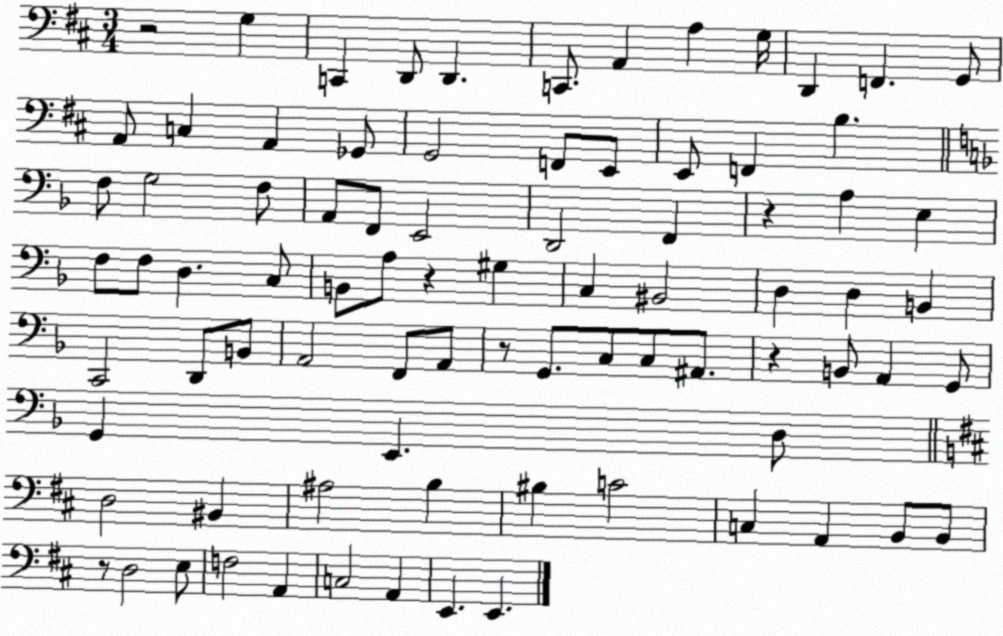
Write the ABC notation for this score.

X:1
T:
M:3/4
L:1/8
K:D clef=bass
z4 G,2 | =C,,2 D,, D,,3 | =C,,3/2 A,,2 A,2 G,/2 | D,,2 =F,,3 G,, |
A,, =C,2 A,,2 _G,, | G,,4 =F,, E,, | E,, =F,,2 B,3 ||
K:Dm clef=bass
F, G,4 F, | A,, F,, E,,4 | D,,4 F,,2 | z2 A,2 E,2 |
F, F, D,3 C, | =B,, A, z2 ^G,2 | C,2 ^B,,4 | D,2 D,2 =B,,2 |
C,,4 D,, =B,, | A,,4 F,, A,, | z G,,3/2 C, C, ^A,,3/2 | z2 =B,, A,,2 G,, |
G,,2 E,,3 D, ||
K:Bm clef=bass
D,4 ^B,,2 | ^A,4 B,2 | ^B,2 =C4 | =C,2 A,,2 B,, B,, |
z D,4 E, | =F,4 A,,2 | =C,4 A,,2 | E,,3 E,,3 |]